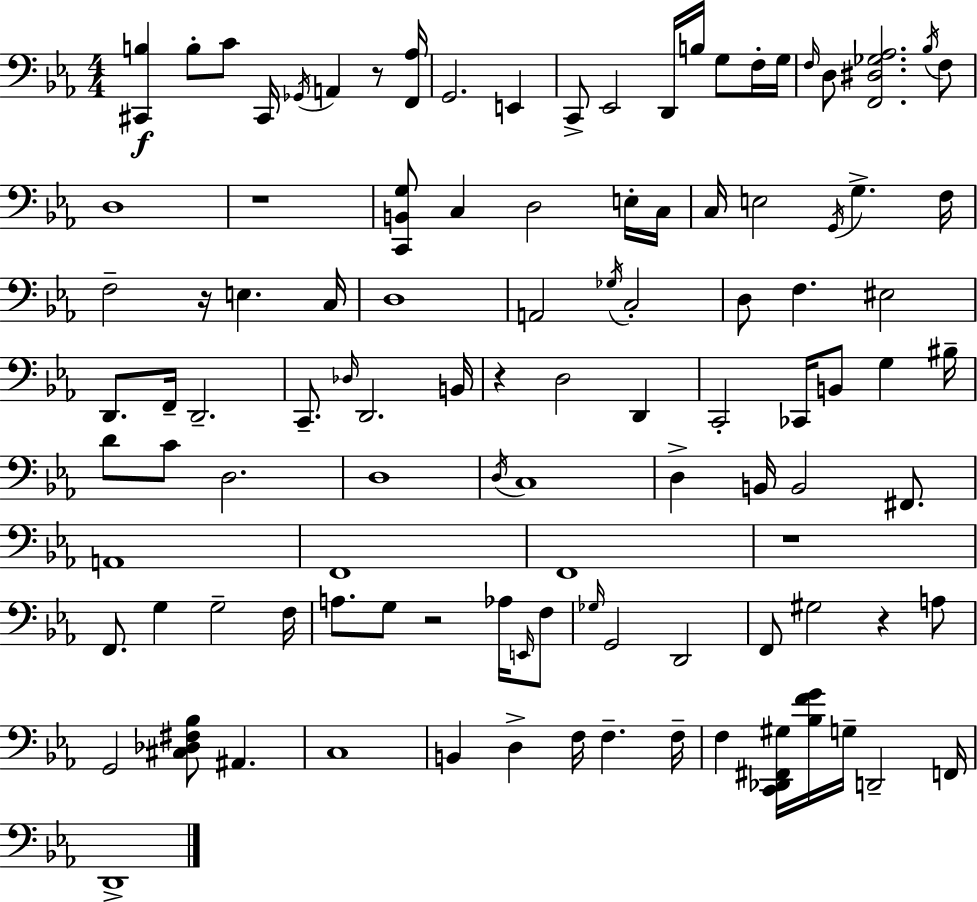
[C#2,B3]/q B3/e C4/e C#2/s {Gb2/s} A2/q R/e [F2,Ab3]/s G2/h. E2/q C2/e Eb2/h D2/s B3/s G3/e F3/s G3/s {F3/s} D3/e [F2,D#3,Gb3,Ab3]/h. {Bb3/s} F3/e D3/w R/w [C2,B2,G3]/e C3/q D3/h E3/s C3/s C3/s E3/h {G2/s} G3/q. F3/s F3/h R/s E3/q. C3/s D3/w A2/h {Gb3/s} C3/h D3/e F3/q. E#3/h D2/e. F2/s D2/h. C2/e. {Db3/s} D2/h. B2/s R/q D3/h D2/q C2/h Cb2/s B2/e G3/q B#3/s D4/e C4/e D3/h. D3/w {D3/s} C3/w D3/q B2/s B2/h F#2/e. A2/w F2/w F2/w R/w F2/e. G3/q G3/h F3/s A3/e. G3/e R/h Ab3/s {E2/s} F3/e {Gb3/s} G2/h D2/h F2/e G#3/h R/q A3/e G2/h [C#3,Db3,F#3,Bb3]/e A#2/q. C3/w B2/q D3/q F3/s F3/q. F3/s F3/q [C2,Db2,F#2,G#3]/s [Bb3,F4,G4]/s G3/s D2/h F2/s D2/w